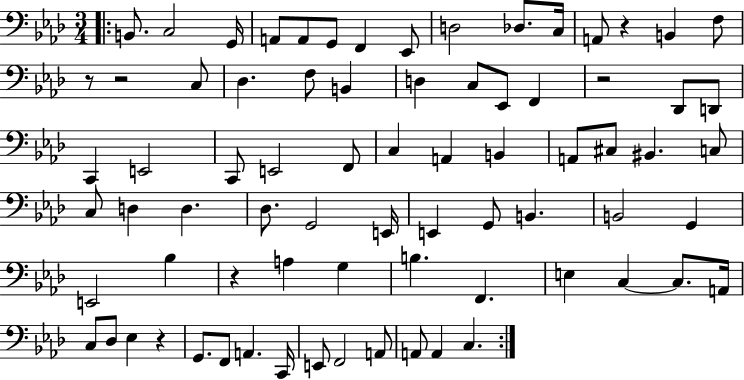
X:1
T:
M:3/4
L:1/8
K:Ab clef=bass
|: =B,,3/2 C,4 G,,/2 | =A,, =A,, G,, F,,2 E,, | =D,4 _D,3/2 C,/2 | =A,, z2 =B,,2 F, |
z z4 C, | D,3 F, =B,,2 | =D,2 C, E,, F,,2 | z4 D,, =D,, |
C,,2 =E,,4 | C,, =E,,4 F,, | C,2 =A,,2 =B,,2 | =A,, ^C, ^B,,3 =C, |
C, =D,2 =D,3 | D,3/2 G,,4 =E,,/2 | =E,,2 G,, =B,,3 | =B,,4 G,,2 |
=E,,4 B,2 | z2 =A,2 G,2 | =B,3 F,,3 | =E,2 C,2- C,3/2 =A,,/2 |
C, D, E,2 z2 | G,,3/2 F,, =A,,3 C,,/2 | =E,, F,,4 =A,, | =A,, =A,,2 C,3 :|